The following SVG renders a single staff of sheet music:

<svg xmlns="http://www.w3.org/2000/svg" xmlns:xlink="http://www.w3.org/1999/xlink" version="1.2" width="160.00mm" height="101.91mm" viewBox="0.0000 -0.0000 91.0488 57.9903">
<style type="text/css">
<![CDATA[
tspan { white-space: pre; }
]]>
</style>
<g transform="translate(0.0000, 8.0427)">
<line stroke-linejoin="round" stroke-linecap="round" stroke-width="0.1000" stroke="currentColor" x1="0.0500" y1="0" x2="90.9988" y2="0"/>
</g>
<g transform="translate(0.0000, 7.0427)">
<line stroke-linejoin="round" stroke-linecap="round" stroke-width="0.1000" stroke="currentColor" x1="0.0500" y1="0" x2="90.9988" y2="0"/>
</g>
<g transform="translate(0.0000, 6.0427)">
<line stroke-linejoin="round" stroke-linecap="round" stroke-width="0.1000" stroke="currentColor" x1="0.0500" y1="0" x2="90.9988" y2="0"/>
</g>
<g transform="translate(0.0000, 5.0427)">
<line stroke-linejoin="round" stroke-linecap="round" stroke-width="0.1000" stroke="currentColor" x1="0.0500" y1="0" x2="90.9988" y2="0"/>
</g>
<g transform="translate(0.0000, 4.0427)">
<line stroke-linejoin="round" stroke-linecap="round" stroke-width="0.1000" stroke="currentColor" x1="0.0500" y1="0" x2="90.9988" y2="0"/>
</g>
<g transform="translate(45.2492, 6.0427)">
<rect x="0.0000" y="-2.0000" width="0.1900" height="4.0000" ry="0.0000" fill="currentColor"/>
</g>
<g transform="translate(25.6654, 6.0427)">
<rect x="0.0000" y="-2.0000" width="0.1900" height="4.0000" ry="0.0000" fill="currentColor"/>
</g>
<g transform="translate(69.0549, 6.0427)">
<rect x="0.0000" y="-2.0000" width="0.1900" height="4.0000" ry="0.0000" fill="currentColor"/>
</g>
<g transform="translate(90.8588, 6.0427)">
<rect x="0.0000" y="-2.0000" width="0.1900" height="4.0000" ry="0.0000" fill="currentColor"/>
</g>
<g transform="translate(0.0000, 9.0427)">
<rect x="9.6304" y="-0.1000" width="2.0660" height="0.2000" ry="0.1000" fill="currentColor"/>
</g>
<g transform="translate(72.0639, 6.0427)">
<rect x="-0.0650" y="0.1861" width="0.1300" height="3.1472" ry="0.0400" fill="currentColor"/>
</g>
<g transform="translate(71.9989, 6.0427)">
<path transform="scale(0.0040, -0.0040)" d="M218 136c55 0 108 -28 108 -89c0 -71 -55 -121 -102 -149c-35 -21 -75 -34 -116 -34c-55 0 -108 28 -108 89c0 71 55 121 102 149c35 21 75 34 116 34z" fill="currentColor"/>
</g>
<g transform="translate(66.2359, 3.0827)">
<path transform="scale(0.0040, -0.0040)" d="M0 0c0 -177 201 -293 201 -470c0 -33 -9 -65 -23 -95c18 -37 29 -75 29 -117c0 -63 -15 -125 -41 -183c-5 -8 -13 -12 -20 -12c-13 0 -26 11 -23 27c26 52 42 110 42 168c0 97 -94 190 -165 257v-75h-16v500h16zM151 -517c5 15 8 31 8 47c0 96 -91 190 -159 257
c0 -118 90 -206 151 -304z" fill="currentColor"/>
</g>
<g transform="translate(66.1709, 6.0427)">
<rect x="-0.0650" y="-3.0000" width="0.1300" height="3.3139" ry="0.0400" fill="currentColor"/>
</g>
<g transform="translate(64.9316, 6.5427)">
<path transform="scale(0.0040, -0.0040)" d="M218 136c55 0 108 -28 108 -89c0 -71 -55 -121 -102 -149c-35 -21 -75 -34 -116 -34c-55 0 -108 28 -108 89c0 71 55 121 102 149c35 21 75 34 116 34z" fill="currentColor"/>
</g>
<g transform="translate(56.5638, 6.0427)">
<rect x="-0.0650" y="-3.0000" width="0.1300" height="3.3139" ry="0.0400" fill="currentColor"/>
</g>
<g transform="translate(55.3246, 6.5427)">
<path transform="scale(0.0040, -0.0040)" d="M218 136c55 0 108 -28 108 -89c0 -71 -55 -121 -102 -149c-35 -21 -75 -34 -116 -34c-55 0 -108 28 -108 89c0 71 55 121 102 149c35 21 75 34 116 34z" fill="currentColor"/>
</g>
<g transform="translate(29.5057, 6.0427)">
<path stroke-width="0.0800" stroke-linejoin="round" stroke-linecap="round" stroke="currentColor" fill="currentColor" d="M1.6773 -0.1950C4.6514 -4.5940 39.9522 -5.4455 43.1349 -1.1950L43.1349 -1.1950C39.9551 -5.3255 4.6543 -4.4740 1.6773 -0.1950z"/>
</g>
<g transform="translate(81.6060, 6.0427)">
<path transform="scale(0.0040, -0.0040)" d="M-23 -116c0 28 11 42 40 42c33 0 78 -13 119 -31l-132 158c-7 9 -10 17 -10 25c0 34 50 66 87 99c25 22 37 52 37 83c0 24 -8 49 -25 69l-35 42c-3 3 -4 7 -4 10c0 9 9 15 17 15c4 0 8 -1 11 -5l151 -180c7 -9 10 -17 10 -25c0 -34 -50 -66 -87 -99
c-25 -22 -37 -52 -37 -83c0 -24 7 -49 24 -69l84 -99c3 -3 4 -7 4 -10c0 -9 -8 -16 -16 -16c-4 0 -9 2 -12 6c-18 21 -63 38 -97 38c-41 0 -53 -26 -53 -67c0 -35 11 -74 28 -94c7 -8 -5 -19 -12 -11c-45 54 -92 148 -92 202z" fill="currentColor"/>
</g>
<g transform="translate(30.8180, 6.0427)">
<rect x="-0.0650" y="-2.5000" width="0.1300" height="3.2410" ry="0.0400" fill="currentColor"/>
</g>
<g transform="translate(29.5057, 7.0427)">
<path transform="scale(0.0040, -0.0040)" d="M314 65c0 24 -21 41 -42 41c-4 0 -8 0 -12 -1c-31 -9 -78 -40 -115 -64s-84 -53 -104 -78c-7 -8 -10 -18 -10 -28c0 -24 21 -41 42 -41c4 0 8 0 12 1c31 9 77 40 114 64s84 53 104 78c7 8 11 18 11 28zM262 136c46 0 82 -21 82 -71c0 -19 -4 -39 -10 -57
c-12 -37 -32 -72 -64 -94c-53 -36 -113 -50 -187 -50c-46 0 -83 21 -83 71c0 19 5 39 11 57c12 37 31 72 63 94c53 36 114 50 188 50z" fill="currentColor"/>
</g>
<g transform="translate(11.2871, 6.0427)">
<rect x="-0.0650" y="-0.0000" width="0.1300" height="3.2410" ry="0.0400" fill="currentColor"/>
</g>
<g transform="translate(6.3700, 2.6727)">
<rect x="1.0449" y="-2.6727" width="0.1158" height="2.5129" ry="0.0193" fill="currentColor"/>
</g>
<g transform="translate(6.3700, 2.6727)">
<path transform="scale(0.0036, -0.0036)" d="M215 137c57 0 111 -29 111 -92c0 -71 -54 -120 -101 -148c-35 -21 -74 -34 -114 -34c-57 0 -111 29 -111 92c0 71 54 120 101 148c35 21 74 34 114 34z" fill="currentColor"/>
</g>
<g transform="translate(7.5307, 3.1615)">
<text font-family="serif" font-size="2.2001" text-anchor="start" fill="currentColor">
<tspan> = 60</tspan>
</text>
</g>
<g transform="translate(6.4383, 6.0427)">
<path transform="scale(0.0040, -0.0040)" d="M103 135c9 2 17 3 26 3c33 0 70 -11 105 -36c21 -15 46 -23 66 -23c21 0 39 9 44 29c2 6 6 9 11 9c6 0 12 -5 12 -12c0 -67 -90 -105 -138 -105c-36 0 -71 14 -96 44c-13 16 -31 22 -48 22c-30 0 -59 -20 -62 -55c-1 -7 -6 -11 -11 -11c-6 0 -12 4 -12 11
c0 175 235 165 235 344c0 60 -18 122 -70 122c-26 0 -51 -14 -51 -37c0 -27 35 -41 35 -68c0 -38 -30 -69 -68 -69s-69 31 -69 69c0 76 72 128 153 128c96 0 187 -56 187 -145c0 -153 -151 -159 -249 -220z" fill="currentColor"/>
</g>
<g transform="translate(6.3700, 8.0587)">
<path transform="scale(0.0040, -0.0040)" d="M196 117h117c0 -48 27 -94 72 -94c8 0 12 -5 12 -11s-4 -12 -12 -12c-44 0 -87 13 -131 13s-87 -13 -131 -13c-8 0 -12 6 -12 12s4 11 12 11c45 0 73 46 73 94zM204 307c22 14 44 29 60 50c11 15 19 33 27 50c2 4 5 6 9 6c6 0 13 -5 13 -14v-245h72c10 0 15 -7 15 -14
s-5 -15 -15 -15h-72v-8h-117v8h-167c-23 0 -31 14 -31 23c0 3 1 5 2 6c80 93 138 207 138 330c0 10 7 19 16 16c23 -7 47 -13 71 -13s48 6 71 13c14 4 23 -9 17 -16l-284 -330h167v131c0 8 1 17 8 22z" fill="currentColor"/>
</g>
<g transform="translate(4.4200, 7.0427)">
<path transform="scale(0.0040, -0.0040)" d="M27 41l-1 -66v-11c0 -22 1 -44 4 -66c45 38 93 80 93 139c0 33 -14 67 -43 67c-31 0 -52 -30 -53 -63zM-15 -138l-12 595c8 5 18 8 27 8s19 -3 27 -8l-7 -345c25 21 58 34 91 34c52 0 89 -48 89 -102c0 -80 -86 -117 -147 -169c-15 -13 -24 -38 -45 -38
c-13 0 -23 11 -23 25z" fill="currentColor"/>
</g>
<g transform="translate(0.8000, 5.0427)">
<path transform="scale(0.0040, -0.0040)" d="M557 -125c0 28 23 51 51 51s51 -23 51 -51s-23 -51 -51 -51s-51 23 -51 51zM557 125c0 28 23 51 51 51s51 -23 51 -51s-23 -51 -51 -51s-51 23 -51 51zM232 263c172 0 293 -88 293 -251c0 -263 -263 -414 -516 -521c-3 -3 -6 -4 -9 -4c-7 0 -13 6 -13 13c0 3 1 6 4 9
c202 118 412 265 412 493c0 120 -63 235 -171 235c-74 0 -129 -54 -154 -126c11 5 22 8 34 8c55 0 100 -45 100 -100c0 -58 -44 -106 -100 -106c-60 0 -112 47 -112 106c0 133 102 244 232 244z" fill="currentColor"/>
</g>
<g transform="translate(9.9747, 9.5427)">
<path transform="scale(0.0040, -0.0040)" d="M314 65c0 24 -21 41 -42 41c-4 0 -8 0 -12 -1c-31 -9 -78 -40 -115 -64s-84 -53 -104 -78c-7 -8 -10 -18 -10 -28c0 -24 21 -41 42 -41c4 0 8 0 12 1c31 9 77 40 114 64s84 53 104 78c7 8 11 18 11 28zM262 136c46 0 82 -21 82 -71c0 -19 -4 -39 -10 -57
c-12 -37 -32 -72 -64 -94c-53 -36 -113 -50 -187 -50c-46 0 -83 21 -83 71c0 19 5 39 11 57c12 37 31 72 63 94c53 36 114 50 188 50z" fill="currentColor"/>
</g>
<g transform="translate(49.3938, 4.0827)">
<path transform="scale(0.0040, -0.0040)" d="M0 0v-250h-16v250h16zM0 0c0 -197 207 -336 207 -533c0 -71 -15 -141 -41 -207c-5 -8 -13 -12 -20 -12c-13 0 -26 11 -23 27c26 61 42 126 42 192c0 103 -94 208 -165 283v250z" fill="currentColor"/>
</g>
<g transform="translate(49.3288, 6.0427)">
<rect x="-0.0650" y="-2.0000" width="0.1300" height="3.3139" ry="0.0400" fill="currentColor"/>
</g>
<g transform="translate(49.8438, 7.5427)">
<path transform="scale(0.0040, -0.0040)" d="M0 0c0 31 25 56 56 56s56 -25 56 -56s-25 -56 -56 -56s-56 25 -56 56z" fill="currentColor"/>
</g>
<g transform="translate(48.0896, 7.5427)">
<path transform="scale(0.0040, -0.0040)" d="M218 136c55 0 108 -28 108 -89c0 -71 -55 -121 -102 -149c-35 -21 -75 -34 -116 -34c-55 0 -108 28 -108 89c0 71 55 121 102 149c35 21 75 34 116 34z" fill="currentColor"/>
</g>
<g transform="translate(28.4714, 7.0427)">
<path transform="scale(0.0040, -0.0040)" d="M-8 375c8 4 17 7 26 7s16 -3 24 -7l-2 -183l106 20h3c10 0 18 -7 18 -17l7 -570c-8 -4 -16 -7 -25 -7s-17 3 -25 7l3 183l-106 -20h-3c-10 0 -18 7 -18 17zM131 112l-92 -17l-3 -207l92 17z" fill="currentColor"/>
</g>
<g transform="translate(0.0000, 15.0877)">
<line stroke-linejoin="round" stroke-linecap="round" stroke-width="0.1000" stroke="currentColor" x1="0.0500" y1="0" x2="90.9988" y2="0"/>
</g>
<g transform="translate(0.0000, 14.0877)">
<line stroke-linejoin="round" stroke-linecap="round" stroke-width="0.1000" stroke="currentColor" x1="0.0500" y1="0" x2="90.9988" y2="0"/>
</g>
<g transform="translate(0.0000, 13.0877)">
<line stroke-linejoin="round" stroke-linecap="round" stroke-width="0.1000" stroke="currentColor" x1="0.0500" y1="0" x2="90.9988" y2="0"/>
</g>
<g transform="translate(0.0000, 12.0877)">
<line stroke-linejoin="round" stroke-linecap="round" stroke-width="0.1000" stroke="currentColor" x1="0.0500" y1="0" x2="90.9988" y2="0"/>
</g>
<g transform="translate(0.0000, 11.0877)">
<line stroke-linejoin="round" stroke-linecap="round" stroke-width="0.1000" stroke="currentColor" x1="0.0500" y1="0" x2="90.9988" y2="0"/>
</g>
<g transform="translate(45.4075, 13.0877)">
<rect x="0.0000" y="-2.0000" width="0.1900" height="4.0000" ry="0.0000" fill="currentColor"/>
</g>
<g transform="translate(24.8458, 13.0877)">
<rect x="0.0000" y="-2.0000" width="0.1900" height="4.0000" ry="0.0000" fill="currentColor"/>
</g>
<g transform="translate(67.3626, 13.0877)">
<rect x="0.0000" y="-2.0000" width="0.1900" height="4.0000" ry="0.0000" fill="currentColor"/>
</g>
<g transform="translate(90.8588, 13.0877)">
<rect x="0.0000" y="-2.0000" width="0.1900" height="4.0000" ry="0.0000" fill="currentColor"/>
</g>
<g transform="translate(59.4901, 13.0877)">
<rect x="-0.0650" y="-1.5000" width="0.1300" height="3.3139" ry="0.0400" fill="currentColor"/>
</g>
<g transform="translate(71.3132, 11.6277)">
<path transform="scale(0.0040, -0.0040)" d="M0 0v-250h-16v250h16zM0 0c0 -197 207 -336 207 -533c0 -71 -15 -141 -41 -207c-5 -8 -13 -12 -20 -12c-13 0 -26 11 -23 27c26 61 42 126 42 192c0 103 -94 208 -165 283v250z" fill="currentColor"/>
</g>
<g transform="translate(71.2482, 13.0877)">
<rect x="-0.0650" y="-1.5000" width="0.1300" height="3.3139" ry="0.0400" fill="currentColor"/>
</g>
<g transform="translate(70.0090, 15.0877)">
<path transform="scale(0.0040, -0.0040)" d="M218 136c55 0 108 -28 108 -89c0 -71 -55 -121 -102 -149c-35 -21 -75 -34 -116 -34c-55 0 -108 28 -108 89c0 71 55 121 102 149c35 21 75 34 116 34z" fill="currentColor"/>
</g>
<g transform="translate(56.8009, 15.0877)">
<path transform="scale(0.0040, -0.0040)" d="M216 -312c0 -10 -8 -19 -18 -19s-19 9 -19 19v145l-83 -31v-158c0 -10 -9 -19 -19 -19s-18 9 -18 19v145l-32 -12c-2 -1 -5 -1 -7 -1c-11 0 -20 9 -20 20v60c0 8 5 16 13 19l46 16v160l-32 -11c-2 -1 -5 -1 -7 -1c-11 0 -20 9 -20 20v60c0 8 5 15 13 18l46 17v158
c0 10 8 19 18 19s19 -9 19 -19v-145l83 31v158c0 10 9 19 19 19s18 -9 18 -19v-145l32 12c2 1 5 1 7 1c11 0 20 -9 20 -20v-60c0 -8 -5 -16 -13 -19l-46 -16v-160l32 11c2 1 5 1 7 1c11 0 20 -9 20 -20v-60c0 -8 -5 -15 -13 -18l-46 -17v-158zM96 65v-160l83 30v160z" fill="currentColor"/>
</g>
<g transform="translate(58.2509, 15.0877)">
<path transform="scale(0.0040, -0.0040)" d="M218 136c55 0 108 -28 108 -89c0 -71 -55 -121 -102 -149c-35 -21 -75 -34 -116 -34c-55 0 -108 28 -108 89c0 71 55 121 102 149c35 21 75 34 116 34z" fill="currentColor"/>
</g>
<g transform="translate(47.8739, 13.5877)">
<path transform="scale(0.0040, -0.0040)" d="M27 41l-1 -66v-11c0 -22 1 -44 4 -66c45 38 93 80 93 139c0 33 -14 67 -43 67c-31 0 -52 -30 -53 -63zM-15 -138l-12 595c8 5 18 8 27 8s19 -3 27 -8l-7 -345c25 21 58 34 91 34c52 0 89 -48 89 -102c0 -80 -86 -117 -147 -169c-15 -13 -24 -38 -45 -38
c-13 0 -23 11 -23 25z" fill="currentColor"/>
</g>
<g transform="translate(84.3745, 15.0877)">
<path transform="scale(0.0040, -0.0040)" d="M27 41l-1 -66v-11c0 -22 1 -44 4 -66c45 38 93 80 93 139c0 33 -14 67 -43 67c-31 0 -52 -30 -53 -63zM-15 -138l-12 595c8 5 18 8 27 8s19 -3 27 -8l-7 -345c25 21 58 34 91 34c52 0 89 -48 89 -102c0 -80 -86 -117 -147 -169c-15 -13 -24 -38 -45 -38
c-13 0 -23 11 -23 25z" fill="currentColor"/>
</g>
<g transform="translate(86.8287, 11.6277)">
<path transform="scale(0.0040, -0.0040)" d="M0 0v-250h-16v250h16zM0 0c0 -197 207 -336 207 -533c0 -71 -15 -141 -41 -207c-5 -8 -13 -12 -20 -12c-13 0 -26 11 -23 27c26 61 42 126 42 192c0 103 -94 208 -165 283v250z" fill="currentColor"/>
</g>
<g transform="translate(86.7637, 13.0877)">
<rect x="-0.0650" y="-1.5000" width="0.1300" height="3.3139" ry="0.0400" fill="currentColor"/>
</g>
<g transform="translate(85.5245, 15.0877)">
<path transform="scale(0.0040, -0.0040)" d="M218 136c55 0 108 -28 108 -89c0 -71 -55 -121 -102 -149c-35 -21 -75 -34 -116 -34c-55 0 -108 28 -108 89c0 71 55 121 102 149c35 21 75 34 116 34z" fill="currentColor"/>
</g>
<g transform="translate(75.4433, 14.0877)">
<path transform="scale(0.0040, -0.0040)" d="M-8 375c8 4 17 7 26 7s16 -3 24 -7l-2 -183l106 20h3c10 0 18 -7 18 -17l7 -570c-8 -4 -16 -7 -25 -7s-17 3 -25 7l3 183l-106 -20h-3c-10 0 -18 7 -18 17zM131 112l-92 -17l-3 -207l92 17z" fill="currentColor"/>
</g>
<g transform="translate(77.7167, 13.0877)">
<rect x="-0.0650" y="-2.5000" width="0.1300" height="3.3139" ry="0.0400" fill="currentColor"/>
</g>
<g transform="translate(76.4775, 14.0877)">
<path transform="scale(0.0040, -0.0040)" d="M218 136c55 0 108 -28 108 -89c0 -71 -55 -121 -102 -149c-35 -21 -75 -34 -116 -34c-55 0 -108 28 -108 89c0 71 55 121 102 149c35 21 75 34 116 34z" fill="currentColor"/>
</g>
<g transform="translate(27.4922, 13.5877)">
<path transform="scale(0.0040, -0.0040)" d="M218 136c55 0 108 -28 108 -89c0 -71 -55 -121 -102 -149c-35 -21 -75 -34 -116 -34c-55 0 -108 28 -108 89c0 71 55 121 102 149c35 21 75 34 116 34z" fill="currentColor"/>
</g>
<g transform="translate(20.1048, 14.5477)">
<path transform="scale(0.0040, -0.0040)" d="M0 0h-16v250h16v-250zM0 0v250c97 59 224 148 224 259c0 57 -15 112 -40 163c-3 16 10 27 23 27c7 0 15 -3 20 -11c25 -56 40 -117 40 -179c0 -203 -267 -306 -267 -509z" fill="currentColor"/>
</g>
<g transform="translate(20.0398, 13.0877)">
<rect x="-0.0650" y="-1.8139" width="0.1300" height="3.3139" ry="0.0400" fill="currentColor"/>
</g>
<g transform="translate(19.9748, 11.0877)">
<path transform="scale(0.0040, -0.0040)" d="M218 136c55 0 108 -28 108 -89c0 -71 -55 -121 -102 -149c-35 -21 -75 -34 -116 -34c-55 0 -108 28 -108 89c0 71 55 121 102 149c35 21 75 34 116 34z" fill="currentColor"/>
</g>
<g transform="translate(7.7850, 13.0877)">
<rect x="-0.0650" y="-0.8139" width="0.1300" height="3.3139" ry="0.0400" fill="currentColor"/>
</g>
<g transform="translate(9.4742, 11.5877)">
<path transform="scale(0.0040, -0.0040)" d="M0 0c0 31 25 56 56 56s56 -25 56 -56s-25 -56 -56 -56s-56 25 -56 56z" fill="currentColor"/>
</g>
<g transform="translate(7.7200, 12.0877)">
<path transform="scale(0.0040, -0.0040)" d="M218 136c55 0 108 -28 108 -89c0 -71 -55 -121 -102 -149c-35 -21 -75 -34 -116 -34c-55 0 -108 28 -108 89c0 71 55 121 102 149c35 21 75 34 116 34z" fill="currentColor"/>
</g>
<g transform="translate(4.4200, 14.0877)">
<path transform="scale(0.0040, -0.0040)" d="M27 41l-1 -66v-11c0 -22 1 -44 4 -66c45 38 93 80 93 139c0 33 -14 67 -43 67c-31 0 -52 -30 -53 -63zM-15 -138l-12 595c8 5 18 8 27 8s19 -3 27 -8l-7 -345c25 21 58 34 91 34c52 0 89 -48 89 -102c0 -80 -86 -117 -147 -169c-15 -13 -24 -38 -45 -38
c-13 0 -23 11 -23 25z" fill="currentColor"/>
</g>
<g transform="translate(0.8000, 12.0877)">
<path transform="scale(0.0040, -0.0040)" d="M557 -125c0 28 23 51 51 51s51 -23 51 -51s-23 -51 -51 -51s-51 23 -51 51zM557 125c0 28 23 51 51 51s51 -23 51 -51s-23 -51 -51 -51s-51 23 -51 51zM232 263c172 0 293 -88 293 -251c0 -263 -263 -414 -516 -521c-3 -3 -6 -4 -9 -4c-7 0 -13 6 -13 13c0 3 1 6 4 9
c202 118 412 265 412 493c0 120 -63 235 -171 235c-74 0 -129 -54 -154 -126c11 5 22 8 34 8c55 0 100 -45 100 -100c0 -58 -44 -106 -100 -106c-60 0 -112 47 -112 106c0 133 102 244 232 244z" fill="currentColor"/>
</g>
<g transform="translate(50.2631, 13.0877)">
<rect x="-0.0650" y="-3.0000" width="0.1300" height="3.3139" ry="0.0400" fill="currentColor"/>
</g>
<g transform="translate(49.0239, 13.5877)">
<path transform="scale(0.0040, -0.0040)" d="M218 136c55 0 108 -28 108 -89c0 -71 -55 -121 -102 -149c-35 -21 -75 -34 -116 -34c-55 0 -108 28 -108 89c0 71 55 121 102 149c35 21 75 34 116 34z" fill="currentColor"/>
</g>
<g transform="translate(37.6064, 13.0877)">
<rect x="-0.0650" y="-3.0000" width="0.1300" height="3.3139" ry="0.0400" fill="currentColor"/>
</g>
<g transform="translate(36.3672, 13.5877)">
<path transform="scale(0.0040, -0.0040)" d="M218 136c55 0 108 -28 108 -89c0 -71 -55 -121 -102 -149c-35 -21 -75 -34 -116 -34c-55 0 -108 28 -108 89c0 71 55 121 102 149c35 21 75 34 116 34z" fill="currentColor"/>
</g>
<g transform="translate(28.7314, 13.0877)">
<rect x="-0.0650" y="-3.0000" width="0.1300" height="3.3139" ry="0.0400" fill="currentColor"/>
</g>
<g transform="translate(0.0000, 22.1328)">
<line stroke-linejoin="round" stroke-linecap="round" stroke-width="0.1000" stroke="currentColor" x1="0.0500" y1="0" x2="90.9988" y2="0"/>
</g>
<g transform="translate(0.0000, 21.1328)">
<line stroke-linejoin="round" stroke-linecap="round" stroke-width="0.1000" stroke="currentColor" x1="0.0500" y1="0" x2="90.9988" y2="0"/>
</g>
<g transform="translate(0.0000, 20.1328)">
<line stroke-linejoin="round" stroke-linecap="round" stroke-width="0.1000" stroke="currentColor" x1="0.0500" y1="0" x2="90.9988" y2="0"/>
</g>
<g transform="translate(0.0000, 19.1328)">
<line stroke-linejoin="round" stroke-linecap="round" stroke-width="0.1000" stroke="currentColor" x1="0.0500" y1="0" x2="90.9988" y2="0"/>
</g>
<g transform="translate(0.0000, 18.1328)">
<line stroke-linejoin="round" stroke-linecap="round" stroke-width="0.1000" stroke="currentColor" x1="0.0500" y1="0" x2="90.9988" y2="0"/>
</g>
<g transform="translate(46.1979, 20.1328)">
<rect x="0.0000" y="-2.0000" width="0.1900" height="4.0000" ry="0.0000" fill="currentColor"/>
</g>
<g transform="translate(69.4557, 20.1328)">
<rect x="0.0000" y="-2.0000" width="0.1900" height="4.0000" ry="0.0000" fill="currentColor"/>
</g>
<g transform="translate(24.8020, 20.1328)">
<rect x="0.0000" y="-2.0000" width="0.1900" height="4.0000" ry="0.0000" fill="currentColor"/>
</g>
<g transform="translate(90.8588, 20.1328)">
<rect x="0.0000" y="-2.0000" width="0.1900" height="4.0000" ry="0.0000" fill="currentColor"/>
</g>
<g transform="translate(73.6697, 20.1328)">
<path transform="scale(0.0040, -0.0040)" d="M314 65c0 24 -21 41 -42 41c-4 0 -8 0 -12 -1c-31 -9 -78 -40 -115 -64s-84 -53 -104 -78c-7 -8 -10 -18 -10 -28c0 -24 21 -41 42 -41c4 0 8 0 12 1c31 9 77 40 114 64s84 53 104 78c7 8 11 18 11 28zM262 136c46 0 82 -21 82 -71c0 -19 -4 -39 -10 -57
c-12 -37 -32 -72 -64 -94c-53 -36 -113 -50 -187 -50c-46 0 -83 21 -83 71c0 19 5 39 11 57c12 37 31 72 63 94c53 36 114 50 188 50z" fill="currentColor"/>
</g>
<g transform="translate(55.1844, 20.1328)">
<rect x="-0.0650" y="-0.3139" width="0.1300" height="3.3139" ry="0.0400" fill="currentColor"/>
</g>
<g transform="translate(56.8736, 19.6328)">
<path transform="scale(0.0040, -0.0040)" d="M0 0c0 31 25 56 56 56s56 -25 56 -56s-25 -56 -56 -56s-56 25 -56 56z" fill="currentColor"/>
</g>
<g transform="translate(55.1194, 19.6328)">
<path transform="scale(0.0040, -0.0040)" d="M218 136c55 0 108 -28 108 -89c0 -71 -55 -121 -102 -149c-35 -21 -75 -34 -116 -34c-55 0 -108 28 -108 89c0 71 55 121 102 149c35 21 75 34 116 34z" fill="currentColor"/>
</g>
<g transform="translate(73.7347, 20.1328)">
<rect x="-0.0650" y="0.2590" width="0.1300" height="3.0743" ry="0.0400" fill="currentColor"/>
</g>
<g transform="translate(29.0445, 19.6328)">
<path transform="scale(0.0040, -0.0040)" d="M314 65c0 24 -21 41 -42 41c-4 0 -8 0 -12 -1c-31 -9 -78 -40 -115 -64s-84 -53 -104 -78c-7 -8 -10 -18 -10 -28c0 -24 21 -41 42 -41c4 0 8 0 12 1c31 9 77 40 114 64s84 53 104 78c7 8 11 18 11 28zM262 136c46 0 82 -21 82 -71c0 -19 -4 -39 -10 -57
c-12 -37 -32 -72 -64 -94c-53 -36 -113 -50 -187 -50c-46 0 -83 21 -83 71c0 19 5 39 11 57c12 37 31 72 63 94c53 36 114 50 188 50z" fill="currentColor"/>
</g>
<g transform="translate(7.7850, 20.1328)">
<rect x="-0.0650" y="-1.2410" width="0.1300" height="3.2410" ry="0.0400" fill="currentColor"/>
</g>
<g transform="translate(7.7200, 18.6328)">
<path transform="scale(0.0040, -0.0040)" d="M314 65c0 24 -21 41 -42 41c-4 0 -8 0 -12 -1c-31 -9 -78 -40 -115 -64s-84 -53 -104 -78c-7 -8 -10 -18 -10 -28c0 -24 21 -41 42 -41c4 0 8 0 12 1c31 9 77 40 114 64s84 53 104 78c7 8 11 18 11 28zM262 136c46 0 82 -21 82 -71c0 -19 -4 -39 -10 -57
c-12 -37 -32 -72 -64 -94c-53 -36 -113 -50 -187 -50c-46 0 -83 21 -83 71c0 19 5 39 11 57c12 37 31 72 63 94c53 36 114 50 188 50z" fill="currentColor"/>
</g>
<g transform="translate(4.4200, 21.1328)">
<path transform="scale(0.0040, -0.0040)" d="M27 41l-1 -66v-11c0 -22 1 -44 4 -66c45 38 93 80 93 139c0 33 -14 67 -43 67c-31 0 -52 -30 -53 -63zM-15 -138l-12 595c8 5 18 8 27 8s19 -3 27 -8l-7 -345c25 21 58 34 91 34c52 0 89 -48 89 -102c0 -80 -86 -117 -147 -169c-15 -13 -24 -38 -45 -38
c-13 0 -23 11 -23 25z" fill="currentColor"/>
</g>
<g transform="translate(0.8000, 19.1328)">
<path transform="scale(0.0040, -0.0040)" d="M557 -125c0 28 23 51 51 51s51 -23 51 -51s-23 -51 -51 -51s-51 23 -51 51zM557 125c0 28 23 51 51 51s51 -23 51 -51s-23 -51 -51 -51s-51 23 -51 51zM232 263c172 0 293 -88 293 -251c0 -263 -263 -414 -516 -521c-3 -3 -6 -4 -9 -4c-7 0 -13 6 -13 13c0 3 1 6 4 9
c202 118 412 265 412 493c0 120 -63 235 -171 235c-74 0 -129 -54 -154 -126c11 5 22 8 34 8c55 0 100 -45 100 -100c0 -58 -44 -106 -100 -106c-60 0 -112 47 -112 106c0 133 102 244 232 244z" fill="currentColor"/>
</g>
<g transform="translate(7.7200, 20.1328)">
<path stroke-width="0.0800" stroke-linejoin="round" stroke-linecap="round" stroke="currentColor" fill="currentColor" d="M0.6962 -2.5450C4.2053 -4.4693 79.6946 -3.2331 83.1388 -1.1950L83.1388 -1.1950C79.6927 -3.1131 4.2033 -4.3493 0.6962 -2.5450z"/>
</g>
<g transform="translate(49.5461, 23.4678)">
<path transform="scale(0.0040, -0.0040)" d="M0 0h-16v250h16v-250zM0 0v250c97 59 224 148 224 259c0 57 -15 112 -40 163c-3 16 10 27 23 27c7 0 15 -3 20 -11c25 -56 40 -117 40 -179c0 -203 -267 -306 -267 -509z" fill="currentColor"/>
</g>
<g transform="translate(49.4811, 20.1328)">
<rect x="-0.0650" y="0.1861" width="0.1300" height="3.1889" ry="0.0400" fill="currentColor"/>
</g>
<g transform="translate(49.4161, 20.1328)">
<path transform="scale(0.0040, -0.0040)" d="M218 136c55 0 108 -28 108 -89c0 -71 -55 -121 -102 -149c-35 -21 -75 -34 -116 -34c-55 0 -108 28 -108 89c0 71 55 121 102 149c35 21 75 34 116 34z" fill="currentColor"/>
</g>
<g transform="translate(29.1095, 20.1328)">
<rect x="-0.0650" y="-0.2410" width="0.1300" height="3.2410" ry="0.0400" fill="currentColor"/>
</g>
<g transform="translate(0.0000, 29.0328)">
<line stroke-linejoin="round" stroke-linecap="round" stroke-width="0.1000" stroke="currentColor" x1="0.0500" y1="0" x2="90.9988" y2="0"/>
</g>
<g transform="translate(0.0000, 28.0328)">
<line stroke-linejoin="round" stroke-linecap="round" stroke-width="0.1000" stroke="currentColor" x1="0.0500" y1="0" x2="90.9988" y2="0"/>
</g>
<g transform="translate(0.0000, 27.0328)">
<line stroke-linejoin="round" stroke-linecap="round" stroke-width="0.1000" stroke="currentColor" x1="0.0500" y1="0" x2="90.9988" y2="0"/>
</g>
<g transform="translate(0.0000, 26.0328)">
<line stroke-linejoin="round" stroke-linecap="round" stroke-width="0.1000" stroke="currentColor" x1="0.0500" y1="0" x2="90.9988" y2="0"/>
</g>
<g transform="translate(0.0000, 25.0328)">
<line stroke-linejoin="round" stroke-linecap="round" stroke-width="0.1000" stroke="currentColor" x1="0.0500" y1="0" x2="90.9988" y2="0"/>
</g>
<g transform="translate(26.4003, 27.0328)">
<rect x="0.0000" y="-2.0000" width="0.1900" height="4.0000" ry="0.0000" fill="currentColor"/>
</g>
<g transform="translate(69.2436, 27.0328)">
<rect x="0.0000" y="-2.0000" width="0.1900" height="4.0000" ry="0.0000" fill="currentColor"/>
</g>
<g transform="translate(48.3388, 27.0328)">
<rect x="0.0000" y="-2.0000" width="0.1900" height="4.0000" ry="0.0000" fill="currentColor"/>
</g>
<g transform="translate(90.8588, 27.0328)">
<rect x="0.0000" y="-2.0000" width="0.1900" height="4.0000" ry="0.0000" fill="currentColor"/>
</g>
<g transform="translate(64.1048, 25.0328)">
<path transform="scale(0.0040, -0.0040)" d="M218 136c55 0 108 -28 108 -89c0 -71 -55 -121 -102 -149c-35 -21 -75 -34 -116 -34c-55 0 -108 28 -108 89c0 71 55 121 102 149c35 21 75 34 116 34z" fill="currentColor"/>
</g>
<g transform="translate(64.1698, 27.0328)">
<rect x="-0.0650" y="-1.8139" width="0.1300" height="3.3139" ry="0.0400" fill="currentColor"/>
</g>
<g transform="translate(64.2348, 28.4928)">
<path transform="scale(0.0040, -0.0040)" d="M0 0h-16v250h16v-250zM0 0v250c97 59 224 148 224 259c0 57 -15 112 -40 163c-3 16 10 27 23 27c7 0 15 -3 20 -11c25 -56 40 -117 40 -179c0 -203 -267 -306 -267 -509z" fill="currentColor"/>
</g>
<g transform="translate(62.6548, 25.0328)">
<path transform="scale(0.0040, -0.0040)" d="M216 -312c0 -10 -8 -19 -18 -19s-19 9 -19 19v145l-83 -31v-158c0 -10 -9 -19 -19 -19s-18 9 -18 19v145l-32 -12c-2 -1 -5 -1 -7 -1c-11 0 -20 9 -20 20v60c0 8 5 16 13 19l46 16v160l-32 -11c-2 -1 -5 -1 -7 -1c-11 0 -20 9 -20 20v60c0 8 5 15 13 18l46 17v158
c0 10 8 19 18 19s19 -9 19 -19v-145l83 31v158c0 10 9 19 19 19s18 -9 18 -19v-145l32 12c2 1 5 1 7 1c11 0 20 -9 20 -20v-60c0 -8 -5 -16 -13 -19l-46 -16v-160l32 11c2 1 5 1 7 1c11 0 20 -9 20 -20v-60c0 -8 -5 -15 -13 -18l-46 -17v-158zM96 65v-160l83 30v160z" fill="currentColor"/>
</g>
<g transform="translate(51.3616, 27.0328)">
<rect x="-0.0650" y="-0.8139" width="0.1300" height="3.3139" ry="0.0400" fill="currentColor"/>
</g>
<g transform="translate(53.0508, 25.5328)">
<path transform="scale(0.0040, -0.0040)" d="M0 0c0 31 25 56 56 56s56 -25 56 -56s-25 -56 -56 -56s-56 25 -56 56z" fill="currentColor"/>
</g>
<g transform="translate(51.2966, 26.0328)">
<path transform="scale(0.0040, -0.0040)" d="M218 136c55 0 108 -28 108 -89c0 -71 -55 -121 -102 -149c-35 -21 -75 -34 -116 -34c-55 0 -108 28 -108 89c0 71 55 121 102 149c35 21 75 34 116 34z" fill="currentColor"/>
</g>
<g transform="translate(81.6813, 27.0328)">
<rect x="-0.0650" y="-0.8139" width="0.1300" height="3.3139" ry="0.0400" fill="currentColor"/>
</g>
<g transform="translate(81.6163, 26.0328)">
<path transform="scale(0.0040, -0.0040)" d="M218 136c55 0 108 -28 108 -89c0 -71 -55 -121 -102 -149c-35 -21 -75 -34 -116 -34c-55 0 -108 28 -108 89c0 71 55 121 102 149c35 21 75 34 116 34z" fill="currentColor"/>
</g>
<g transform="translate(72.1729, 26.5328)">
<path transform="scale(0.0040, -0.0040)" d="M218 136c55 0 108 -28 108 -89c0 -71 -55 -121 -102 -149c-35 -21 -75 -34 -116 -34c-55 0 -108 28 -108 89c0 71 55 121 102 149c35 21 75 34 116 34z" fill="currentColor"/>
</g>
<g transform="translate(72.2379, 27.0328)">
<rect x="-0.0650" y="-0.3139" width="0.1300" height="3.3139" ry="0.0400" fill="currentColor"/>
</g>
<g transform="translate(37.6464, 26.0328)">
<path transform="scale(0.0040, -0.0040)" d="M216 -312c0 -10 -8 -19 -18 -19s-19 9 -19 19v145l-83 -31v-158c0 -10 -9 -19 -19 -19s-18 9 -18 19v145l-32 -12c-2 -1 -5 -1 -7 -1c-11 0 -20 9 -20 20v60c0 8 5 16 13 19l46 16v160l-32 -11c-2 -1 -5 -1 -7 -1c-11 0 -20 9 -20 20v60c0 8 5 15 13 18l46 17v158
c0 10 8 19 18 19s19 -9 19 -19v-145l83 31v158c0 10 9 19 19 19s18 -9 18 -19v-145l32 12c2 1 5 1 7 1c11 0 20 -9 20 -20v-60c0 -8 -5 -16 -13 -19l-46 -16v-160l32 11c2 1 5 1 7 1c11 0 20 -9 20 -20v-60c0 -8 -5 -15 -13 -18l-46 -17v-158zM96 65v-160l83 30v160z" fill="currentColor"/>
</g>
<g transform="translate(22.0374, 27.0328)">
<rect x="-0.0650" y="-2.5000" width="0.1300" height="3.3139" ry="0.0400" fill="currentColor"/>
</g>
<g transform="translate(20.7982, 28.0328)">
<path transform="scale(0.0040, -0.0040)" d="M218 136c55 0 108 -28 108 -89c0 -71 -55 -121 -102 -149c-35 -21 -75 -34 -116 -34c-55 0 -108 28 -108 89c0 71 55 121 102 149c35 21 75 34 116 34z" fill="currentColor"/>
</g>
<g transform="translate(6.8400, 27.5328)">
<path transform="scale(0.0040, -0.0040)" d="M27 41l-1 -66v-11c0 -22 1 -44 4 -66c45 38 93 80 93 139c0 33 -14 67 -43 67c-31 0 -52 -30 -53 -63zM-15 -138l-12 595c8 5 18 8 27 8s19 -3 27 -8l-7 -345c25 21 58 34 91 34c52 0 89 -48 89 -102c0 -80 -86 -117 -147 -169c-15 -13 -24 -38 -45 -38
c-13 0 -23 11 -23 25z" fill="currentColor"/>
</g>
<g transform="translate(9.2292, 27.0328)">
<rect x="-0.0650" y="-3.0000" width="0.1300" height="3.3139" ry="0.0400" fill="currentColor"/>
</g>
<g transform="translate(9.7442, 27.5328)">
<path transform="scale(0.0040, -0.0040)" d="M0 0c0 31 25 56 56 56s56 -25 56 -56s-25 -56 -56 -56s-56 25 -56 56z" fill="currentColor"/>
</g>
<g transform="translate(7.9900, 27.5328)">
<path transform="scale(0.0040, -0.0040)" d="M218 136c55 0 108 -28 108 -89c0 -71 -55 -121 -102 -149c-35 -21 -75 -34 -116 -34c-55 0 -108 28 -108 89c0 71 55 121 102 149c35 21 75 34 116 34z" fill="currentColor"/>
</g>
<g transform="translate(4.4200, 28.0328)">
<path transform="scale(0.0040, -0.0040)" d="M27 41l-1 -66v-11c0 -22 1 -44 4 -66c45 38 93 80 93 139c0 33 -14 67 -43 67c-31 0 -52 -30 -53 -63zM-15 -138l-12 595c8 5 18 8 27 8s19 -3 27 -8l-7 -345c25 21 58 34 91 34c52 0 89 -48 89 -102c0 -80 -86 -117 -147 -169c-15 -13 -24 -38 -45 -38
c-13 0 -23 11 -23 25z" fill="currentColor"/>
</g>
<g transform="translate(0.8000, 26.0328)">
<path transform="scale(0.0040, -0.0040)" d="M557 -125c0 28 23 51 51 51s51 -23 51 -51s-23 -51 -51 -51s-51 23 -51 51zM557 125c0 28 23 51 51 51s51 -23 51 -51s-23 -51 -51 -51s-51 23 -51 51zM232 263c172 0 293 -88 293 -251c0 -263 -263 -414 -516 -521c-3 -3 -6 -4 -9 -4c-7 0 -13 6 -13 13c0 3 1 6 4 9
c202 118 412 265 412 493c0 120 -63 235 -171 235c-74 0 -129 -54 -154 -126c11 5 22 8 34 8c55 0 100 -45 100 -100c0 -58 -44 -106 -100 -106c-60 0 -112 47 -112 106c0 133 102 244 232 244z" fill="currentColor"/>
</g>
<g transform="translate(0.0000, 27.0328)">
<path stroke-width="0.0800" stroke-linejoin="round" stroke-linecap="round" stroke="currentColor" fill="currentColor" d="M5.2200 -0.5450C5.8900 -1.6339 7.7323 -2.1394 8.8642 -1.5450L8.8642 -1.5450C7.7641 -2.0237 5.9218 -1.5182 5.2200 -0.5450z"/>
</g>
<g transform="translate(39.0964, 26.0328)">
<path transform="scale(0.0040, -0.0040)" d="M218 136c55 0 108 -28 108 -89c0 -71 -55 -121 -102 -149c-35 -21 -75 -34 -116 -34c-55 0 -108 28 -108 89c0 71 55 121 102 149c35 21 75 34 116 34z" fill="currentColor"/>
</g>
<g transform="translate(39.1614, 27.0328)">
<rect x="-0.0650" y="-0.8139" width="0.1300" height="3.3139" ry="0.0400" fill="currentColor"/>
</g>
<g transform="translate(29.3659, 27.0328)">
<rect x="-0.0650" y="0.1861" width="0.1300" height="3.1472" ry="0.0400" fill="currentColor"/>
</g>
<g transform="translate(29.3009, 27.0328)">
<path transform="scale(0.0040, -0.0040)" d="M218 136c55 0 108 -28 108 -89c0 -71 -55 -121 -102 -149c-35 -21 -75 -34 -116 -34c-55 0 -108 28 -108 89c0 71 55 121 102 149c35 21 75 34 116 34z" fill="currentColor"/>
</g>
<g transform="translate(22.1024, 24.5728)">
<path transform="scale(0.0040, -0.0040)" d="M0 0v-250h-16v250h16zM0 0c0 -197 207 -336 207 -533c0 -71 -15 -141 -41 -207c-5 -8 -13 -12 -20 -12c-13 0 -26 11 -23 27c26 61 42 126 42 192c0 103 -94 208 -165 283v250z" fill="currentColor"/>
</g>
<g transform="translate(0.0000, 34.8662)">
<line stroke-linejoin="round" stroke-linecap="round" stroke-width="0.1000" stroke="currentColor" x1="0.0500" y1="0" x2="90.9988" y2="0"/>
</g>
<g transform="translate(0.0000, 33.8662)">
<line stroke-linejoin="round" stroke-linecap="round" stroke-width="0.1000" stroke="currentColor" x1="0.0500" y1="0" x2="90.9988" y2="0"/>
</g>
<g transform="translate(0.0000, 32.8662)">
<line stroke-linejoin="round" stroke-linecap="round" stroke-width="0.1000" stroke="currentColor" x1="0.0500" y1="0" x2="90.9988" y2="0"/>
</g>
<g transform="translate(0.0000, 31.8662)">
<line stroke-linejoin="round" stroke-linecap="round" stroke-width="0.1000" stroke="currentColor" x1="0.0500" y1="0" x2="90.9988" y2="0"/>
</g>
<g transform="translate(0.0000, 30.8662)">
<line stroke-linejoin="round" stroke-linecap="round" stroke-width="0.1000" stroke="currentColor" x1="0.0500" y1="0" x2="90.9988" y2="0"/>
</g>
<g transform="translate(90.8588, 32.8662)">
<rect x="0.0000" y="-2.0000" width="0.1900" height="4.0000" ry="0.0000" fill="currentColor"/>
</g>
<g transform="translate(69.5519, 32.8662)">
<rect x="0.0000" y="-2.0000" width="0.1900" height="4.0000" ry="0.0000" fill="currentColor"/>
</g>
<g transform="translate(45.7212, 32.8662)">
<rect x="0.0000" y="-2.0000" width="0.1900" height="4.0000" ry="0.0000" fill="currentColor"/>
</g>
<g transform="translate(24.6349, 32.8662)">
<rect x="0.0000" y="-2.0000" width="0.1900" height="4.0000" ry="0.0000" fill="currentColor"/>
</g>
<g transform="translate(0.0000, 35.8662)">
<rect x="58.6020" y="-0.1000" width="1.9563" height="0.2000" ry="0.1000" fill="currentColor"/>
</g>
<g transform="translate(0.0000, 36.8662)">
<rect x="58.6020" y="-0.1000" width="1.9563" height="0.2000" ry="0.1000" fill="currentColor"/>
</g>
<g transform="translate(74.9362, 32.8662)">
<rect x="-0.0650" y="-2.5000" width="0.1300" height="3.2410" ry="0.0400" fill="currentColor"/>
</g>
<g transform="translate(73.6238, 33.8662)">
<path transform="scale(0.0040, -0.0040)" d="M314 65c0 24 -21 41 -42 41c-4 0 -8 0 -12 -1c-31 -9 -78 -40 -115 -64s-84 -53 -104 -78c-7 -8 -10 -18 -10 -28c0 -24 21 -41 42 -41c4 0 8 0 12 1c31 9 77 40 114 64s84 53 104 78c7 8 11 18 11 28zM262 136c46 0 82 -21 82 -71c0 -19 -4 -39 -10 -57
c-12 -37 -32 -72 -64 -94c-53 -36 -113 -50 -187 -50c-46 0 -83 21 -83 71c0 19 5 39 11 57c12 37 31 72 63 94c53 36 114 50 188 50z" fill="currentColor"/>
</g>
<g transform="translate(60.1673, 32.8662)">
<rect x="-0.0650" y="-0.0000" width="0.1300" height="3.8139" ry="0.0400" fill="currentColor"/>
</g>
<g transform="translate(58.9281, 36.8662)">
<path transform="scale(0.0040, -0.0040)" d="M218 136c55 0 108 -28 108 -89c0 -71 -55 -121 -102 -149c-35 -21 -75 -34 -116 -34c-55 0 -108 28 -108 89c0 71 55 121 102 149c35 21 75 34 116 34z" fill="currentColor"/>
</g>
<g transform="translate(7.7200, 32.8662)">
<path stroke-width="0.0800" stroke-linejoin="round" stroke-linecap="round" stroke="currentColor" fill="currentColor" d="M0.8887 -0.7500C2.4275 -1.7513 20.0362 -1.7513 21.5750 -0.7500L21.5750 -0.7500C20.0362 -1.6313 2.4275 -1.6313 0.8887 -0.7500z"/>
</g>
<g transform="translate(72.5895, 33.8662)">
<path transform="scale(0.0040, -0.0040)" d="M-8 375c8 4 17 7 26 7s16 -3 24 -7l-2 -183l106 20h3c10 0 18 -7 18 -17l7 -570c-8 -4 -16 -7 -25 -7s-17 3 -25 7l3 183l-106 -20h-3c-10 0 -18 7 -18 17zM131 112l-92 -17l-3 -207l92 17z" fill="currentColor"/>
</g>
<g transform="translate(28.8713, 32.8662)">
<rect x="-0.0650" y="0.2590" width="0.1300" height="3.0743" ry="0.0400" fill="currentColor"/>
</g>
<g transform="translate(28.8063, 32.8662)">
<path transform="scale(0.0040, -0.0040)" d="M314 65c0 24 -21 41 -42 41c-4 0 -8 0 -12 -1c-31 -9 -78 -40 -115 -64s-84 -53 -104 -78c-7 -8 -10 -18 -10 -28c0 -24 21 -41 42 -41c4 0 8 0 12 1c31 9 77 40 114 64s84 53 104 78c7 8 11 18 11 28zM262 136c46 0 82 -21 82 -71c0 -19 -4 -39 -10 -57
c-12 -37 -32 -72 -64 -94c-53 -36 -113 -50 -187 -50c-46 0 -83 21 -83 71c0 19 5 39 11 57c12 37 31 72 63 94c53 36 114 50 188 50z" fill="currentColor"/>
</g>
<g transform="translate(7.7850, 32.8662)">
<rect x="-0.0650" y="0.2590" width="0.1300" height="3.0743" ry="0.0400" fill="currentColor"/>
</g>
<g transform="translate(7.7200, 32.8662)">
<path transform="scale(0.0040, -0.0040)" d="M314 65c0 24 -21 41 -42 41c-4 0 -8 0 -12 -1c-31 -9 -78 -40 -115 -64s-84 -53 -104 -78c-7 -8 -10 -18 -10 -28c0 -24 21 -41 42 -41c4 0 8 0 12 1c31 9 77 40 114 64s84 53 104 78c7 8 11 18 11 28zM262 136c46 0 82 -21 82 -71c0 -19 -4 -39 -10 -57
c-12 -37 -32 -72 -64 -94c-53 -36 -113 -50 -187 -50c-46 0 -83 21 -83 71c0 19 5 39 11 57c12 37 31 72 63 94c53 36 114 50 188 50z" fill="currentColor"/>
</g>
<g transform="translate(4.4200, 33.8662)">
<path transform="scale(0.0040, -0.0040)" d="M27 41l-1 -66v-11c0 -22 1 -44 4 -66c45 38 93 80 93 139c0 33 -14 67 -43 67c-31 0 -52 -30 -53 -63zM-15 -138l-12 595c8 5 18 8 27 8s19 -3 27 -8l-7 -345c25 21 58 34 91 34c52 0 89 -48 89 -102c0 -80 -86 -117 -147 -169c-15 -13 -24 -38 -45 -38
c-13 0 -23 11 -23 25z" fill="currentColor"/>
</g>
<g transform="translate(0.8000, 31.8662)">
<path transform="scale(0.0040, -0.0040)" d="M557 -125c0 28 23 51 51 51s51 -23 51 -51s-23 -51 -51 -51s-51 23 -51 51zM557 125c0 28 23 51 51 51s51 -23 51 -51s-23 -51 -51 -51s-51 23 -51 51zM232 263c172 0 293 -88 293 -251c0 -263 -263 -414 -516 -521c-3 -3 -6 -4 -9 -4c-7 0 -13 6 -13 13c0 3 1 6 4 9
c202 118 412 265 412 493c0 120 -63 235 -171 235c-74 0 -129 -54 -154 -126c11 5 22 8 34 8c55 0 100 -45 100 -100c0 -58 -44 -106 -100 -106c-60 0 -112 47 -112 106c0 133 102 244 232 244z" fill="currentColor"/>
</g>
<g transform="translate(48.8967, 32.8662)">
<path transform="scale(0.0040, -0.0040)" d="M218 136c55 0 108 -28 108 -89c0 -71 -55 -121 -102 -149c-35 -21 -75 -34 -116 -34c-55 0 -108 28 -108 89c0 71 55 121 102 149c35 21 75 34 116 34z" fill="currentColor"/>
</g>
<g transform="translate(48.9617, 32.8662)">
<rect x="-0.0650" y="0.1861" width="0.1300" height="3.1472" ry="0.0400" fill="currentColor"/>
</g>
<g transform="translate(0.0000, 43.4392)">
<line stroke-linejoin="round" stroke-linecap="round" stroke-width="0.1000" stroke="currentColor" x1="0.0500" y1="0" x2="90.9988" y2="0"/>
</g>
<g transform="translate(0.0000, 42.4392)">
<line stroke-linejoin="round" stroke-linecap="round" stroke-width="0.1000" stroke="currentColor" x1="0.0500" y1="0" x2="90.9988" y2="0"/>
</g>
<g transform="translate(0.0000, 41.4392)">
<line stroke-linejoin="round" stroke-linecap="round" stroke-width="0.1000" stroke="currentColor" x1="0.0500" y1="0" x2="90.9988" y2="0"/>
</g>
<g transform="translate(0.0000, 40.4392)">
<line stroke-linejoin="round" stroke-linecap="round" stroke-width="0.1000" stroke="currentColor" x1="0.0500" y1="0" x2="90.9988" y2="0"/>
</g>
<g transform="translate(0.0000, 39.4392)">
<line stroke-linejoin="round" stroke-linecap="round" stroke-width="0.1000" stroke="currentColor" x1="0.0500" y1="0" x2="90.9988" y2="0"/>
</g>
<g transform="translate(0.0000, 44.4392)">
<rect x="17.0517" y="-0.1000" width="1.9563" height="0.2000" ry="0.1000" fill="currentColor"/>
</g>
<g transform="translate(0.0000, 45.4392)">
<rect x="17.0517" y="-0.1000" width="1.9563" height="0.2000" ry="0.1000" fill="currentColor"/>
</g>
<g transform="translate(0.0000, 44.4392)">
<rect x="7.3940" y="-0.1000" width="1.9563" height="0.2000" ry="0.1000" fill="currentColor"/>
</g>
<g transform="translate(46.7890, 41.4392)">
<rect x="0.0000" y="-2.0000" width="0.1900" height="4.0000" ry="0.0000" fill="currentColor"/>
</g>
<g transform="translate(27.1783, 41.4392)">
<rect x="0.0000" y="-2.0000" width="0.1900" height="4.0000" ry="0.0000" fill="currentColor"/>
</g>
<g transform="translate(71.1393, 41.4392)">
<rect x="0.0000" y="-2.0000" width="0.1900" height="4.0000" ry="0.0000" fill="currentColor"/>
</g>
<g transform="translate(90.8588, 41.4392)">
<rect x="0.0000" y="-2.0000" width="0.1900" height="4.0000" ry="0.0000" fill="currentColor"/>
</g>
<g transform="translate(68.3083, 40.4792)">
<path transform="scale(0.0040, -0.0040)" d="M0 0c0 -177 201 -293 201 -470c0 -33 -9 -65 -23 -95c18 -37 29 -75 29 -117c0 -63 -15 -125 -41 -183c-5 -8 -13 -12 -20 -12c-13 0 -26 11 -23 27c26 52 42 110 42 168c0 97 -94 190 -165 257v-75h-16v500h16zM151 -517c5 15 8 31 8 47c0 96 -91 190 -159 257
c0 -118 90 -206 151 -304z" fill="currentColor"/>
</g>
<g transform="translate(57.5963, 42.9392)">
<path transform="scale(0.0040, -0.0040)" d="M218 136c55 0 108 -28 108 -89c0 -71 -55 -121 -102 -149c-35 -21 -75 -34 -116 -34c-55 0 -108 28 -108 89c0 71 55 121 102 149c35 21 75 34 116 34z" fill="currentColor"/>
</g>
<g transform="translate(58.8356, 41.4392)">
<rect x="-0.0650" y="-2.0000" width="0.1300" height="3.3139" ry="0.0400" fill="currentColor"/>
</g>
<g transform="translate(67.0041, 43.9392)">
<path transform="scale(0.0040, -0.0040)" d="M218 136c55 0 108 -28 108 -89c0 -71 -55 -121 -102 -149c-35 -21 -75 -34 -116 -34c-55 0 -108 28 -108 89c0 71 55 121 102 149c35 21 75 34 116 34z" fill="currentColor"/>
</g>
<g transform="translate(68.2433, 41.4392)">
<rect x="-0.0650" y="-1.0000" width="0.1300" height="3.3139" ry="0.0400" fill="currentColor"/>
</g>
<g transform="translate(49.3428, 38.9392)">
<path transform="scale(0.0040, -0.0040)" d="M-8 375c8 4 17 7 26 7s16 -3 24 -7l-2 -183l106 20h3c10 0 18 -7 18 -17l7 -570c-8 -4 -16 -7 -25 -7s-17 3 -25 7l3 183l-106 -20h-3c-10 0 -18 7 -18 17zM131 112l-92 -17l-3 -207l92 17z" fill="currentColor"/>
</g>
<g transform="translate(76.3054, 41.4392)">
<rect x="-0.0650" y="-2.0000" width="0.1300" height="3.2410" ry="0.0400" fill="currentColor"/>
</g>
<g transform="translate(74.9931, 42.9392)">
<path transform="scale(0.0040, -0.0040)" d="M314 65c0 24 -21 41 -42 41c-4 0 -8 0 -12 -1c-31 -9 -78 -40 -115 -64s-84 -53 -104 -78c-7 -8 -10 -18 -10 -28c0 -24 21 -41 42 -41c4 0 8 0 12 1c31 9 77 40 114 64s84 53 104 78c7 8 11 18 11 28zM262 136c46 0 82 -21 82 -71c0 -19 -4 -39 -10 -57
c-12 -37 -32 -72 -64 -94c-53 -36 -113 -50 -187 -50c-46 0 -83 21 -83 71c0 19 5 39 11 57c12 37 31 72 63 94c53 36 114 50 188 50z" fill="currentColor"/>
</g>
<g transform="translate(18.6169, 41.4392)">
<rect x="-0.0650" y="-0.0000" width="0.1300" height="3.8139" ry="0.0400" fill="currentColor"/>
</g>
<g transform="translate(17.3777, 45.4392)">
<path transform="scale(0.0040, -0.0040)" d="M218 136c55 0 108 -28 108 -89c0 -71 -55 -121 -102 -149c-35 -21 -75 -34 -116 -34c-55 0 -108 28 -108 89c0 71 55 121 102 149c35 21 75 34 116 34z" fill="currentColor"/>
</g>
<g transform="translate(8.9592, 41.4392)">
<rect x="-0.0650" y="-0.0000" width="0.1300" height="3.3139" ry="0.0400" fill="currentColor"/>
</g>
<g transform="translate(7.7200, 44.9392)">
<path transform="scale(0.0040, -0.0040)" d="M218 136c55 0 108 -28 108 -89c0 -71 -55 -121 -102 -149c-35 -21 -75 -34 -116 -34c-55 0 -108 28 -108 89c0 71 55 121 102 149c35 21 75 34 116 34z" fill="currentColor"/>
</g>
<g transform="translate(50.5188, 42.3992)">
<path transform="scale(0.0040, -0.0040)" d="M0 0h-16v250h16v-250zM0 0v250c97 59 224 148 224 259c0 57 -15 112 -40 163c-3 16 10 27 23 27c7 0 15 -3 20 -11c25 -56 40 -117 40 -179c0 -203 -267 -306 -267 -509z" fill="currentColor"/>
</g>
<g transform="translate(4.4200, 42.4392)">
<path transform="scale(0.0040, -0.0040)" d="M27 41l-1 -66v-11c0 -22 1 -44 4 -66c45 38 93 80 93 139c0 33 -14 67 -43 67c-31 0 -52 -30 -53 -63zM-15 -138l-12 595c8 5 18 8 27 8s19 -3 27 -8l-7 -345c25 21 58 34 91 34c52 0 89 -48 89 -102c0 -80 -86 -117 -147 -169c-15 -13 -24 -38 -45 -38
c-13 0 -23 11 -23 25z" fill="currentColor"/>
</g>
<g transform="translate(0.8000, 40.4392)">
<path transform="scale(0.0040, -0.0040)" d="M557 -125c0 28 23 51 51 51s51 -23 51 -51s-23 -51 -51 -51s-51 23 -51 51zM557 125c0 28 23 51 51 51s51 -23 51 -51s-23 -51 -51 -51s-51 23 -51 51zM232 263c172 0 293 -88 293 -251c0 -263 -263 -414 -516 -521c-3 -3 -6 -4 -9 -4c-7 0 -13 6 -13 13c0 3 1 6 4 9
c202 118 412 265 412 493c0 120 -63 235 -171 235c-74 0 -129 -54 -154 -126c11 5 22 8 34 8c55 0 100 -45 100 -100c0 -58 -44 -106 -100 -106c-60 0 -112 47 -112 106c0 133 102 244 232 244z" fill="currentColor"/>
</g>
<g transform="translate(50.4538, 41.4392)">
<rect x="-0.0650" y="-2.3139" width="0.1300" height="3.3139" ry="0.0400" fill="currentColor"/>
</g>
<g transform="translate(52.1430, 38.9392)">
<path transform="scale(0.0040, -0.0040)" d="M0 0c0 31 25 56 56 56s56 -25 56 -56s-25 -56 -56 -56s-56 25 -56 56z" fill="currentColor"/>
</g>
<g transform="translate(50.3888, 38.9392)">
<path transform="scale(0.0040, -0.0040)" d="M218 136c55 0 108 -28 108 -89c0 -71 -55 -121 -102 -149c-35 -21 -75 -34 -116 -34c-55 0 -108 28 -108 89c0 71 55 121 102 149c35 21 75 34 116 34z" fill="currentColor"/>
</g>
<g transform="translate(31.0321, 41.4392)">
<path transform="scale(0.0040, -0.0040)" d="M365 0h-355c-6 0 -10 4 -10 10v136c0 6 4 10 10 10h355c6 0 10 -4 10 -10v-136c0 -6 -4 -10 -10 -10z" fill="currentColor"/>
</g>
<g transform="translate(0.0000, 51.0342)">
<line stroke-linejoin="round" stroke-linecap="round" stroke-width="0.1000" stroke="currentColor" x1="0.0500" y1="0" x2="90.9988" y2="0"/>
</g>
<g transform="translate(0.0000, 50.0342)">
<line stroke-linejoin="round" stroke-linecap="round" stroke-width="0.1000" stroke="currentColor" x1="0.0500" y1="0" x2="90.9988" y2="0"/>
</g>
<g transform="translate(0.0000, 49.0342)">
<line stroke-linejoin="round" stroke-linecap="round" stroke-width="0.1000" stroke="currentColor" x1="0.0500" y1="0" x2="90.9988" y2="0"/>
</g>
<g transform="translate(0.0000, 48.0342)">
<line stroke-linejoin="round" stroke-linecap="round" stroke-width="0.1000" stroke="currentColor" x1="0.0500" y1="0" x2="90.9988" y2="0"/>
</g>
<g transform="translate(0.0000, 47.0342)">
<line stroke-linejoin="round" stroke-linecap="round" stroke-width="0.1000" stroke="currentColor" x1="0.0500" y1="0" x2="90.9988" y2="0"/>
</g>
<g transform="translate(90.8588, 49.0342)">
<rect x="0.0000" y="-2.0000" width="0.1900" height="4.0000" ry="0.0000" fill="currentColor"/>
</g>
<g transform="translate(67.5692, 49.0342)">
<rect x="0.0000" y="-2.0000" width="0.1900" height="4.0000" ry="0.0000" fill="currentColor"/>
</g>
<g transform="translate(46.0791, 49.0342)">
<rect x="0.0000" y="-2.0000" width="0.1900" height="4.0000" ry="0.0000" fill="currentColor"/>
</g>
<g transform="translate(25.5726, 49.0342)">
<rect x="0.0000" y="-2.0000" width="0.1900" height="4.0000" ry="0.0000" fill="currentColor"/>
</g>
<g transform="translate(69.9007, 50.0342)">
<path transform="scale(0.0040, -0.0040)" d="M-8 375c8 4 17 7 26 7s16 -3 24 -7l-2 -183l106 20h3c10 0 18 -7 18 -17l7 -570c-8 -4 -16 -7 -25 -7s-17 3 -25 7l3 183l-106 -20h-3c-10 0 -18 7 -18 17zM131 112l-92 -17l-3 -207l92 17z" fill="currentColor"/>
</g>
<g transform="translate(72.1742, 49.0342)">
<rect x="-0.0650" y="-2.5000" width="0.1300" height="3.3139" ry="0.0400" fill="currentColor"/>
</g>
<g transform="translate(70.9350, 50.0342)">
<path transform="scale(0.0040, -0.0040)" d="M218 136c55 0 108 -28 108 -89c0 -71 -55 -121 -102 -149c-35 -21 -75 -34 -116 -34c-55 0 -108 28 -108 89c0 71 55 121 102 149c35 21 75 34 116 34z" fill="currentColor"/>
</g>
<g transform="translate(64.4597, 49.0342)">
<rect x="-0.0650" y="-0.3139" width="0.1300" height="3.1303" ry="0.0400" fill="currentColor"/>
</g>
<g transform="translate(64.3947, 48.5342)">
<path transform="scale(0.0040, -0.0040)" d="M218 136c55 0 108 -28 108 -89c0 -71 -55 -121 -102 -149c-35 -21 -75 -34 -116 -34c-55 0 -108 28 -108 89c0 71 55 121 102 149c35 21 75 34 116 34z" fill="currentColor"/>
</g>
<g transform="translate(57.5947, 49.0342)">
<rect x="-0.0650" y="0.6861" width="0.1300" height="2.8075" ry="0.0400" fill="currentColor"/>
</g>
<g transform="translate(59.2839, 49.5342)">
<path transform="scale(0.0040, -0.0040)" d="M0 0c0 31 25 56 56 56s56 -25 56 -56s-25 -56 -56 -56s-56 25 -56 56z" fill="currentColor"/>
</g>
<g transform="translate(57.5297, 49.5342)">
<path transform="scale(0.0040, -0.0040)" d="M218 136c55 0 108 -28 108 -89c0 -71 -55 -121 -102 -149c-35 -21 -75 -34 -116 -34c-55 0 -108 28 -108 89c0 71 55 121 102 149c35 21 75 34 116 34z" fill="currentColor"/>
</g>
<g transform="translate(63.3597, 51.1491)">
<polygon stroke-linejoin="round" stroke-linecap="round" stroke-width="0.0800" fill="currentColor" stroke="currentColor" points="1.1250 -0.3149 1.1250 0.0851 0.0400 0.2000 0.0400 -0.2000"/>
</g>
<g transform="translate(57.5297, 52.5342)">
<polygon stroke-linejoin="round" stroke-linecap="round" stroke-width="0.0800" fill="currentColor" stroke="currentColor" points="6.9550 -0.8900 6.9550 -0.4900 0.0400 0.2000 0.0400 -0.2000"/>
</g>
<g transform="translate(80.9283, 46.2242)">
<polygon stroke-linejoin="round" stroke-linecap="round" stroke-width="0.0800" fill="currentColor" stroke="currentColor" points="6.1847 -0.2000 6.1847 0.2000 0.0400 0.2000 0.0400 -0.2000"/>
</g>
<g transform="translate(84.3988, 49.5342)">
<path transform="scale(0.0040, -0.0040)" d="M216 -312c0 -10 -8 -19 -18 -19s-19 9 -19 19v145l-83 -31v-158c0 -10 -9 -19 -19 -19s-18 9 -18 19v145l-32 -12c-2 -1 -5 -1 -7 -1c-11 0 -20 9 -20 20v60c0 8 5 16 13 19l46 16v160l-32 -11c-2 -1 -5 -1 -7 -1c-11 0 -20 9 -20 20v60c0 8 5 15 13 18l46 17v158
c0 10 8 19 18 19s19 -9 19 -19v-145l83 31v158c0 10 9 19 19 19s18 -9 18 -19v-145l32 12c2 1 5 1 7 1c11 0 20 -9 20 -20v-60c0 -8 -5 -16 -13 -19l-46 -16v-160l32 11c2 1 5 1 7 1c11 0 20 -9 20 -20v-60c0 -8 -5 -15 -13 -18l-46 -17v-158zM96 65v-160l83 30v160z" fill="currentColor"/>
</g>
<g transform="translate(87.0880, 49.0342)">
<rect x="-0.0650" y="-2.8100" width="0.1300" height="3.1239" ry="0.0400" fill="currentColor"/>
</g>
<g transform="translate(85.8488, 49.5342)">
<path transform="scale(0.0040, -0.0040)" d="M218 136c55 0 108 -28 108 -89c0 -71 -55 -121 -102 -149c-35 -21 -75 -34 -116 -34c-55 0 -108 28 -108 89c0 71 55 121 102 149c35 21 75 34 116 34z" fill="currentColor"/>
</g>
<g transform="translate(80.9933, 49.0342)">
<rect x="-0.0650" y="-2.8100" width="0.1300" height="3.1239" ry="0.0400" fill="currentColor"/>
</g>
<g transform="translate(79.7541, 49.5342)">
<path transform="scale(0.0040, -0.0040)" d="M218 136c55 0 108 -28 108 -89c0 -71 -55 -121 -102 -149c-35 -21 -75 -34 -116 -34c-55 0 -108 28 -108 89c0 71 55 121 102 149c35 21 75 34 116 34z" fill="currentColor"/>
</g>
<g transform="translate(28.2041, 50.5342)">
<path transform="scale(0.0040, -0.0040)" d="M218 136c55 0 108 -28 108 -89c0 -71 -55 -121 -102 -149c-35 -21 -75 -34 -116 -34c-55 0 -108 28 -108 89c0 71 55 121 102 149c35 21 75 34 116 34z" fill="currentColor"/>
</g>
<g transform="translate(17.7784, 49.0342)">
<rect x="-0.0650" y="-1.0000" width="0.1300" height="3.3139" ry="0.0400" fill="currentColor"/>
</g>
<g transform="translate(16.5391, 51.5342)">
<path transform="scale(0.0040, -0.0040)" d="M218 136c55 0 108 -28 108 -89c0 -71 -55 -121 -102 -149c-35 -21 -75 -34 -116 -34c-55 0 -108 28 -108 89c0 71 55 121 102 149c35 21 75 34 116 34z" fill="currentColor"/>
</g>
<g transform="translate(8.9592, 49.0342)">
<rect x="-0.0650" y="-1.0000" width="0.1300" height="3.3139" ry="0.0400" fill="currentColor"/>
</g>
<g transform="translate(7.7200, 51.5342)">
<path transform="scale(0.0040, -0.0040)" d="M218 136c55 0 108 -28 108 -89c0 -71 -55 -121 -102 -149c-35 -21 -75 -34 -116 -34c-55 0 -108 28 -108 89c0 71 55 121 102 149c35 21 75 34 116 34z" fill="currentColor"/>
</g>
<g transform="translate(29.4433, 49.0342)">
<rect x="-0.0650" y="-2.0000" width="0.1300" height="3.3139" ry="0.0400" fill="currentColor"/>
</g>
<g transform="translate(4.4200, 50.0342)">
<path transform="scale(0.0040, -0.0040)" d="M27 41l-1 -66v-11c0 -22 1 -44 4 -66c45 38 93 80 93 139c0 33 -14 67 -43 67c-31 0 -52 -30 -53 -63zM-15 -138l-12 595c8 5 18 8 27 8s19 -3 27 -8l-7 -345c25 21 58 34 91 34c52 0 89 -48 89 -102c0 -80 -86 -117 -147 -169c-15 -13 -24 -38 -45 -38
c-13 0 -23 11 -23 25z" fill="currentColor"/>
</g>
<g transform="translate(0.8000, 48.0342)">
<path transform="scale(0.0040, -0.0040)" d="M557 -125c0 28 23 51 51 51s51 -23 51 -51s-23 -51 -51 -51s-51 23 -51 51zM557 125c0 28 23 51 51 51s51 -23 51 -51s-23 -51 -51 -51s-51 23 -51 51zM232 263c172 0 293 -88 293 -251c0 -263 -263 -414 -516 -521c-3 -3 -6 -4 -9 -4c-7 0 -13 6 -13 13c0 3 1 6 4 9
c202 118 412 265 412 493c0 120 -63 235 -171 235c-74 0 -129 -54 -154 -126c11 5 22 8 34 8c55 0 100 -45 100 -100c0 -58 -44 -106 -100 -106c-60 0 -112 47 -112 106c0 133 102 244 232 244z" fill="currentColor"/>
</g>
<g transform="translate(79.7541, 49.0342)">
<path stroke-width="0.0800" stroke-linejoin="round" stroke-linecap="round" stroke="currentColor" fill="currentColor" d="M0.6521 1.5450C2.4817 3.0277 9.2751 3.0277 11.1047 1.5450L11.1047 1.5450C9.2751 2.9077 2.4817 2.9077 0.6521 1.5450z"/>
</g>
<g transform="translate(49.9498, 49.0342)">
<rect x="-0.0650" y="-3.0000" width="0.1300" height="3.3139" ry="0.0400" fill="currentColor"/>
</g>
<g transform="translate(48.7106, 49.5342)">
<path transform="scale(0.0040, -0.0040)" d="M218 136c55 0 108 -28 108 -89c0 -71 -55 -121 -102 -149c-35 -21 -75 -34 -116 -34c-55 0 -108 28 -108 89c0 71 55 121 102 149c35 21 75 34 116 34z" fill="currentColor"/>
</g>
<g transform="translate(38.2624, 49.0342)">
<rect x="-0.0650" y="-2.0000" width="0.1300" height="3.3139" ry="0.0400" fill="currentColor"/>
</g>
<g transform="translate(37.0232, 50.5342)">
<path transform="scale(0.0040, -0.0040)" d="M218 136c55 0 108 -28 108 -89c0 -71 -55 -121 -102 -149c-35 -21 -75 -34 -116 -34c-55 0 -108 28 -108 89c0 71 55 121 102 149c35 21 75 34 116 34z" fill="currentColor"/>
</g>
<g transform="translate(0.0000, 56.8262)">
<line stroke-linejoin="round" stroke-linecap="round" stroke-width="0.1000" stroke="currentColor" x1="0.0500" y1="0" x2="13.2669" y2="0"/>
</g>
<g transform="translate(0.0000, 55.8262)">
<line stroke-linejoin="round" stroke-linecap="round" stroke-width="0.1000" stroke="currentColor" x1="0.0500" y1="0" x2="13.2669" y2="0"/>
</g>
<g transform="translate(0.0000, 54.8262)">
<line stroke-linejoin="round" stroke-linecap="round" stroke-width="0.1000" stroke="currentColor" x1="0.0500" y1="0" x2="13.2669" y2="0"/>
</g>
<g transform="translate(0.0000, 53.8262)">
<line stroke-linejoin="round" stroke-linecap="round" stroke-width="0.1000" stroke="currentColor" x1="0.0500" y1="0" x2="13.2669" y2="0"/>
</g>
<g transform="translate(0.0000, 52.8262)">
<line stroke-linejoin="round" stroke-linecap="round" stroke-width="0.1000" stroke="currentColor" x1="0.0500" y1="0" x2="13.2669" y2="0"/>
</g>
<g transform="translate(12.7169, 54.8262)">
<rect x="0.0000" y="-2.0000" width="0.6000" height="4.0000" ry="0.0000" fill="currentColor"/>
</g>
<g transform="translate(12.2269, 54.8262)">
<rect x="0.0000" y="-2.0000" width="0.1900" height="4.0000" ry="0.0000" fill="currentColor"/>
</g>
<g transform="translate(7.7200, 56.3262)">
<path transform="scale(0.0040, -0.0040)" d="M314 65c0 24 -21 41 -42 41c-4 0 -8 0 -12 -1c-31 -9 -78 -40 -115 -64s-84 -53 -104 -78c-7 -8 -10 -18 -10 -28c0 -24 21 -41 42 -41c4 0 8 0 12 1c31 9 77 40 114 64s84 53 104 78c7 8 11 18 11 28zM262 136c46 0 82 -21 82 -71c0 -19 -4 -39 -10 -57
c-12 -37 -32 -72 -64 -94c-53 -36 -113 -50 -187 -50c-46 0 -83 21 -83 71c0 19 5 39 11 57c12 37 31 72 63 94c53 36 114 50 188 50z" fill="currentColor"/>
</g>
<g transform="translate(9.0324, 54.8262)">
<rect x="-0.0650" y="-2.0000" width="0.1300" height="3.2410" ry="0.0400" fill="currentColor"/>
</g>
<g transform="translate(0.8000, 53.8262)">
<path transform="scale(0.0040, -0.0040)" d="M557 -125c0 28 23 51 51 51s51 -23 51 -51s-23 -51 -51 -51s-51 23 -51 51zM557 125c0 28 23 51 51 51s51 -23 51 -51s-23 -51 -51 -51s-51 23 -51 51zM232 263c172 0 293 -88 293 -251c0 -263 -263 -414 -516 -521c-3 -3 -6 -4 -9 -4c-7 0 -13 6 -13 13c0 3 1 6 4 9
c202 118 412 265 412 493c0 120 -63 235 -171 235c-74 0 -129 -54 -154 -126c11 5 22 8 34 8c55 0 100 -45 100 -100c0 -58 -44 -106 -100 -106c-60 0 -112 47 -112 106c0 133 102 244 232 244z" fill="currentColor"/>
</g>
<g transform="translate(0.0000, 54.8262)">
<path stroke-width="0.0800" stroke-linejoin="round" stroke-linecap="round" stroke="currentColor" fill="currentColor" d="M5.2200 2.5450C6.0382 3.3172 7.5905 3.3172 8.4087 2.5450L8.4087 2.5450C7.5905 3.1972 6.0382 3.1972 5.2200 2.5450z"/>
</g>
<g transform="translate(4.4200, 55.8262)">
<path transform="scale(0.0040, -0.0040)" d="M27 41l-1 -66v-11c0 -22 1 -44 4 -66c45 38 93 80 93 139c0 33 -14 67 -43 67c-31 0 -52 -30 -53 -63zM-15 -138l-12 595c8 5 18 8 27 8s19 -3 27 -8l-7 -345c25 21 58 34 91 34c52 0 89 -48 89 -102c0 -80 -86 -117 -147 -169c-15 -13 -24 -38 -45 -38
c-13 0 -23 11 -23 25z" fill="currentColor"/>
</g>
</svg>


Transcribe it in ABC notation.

X:1
T:
M:2/4
L:1/8
Q:1/4=60
K:F clef=bass
D,,4 | (=B,,4 | A,,3/2 C,2 C,/2 | D,2) z2 |
F,3 A, | C,2 C,2 | _C,2 ^G,,2 | G,, =B,,2 _G,, |
(G,4 | E,4 | D, E,3 | D,4 |
_C,3) B,, | D,2 ^F,2 | F,3 ^A, | E,2 F,2 |
D,4- | D,4 | D,2 C,,2 | =B,,4 |
D,,2 C,,2 | z4 | =B,3/2 A,,2 F,,/2 | A,,4 |
F,,2 F,,2 | A,,2 A,,2 | C,2 C,3/2 E,/2 | =B,,2 (C, ^C, |
A,,4) |]